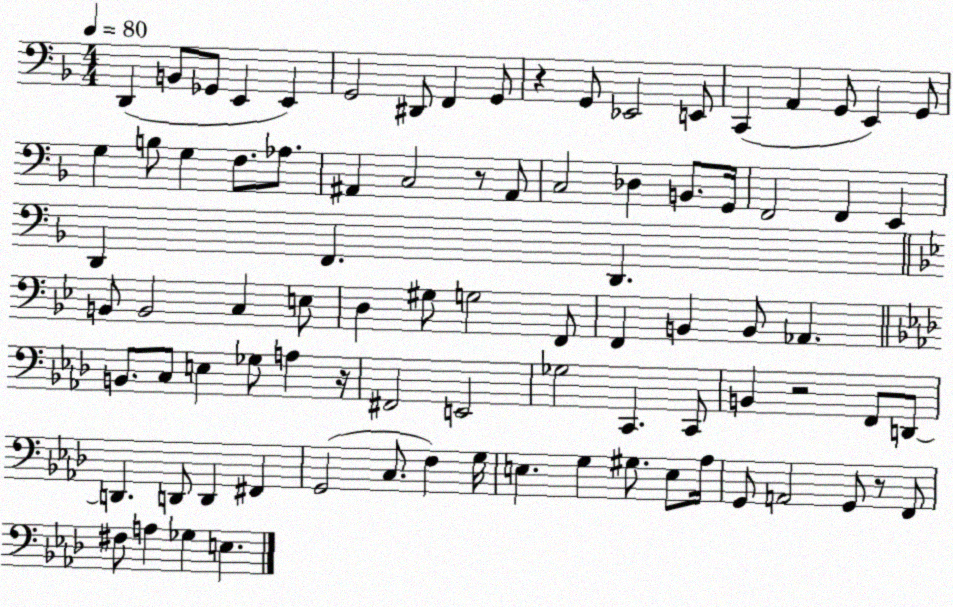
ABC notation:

X:1
T:
M:4/4
L:1/8
Q:1/4=80
K:F clef=bass
(D,,2 =B,, _G,, E,,2 E,,2) | G,,4 ^D,, F,,2 G,, | z2 G,, _E,,4 =E,, | (C,,2 A,,2 G,, E,,2) G,, |
G,2 =B, G,2 F,3/2 _A,3/2 | ^A,,2 C,4 z ^A,, | C,4 _D,2 =B,,3/2 G,,/2 | F,,4 F,,2 E,,2 |
D,,2 F,,3 D,,3 ||
K:Bb clef=bass
=B,, =B,,4 C,2 =E, | D,2 ^G, =G,4 F,, | F,,2 =B,,2 =B,, _A,,3 ||
K:Fm clef=bass
=B,,3/2 C, =E,2 _G, =A,2 z/2 | ^F,,4 =E,,4 | _G,4 C,,3 C,, | =B,,2 z4 F,, =D,,- |
=D,,3 =D,, =D,,2 ^F,,2 | (G,,4 C,3/2 F,2) G,/2 | =E,3 G,2 ^G,3/2 =E, A,/2 | G,, =A,,4 G,, z F,, |
^F, =A,2 _G,2 =E,3 |]